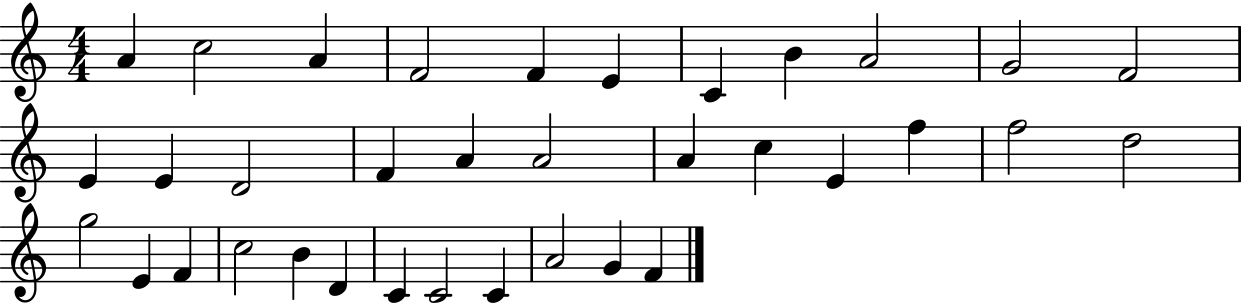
A4/q C5/h A4/q F4/h F4/q E4/q C4/q B4/q A4/h G4/h F4/h E4/q E4/q D4/h F4/q A4/q A4/h A4/q C5/q E4/q F5/q F5/h D5/h G5/h E4/q F4/q C5/h B4/q D4/q C4/q C4/h C4/q A4/h G4/q F4/q